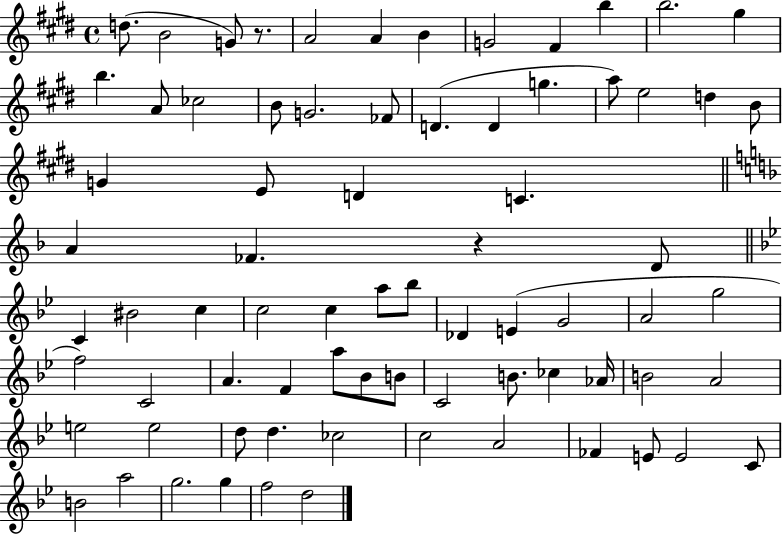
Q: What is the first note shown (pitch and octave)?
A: D5